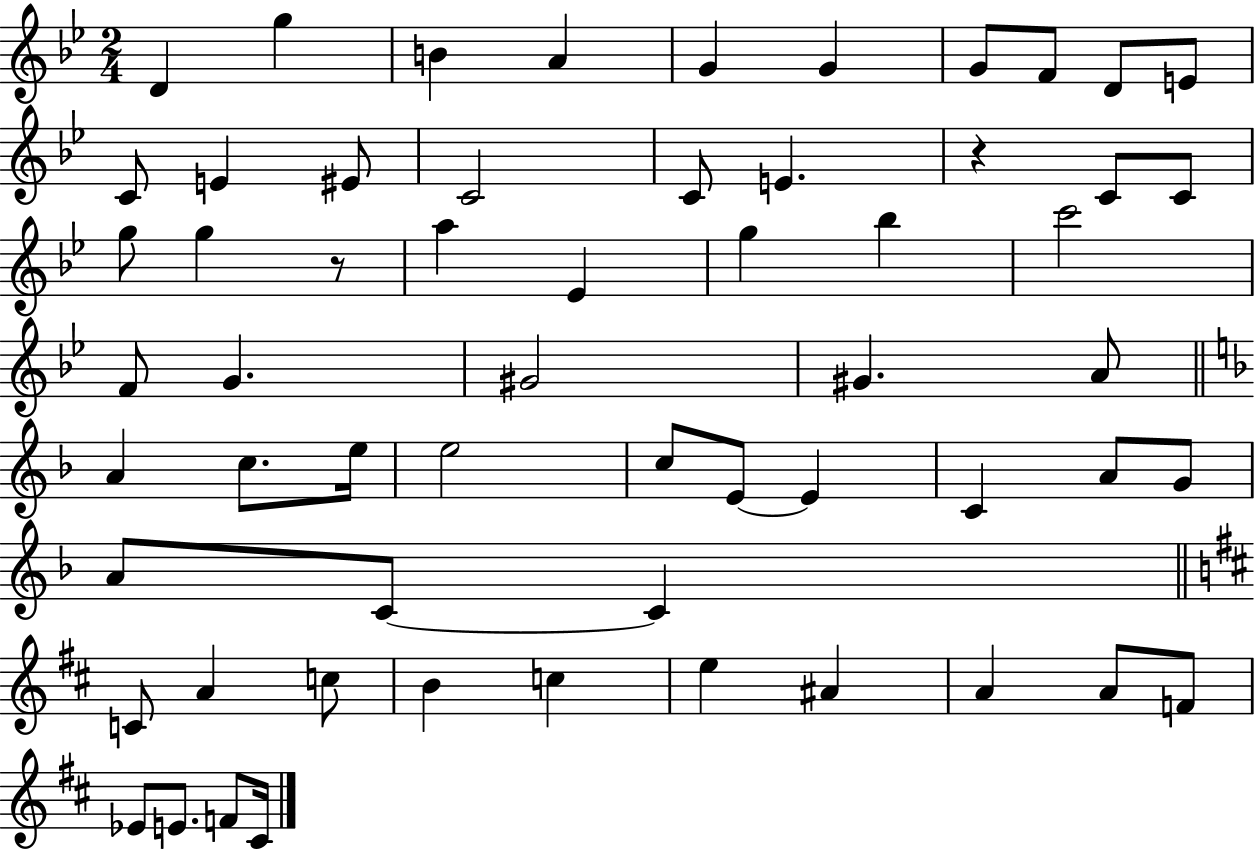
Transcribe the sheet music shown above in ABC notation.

X:1
T:
M:2/4
L:1/8
K:Bb
D2 g2 | =B2 A2 | G2 G2 | G F D =E |
C =E2 ^E | C4 | C =E3 | z2 C C |
g g2 z | a2 E2 | g2 b2 | c'4 |
F G3 | ^G4 | ^G3 A ||
K:Dm
A2 c3/2 e/2 | e4 | c E- E2 | C2 A G |
A C- C2 ||
K:D
=C A2 =c | B2 =c2 | e2 ^A2 | A2 A =F |
_E =E3/2 =F C/2 |]